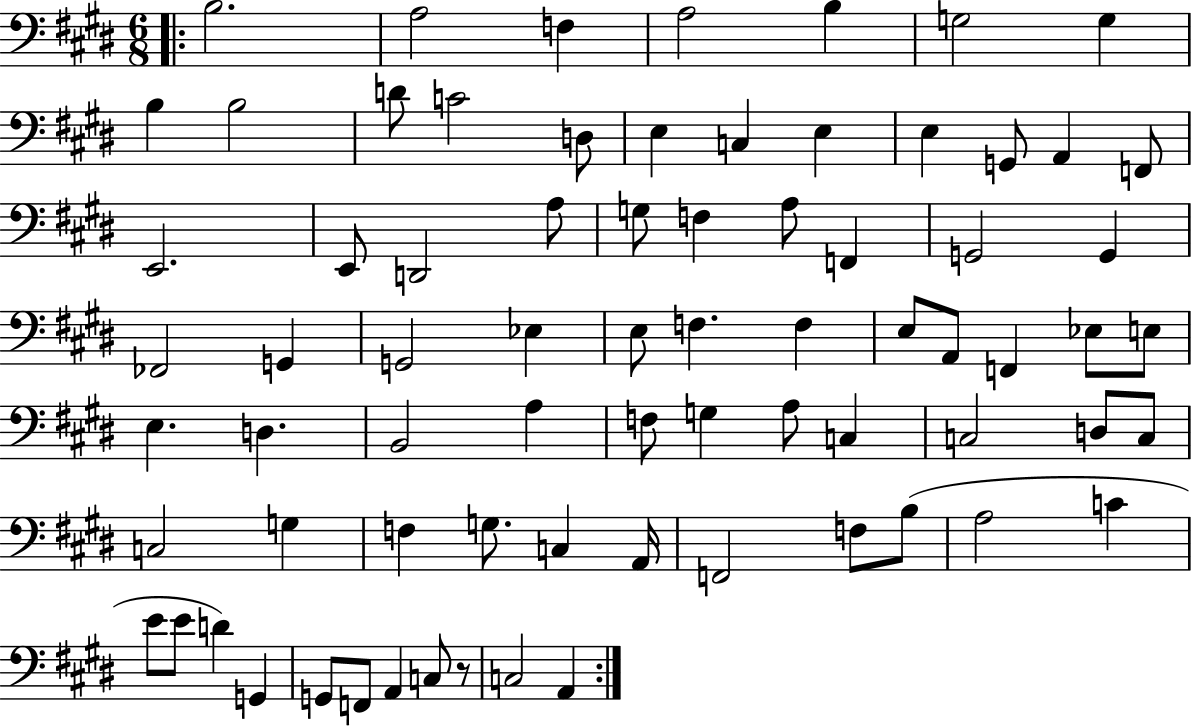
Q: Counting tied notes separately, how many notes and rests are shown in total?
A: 74